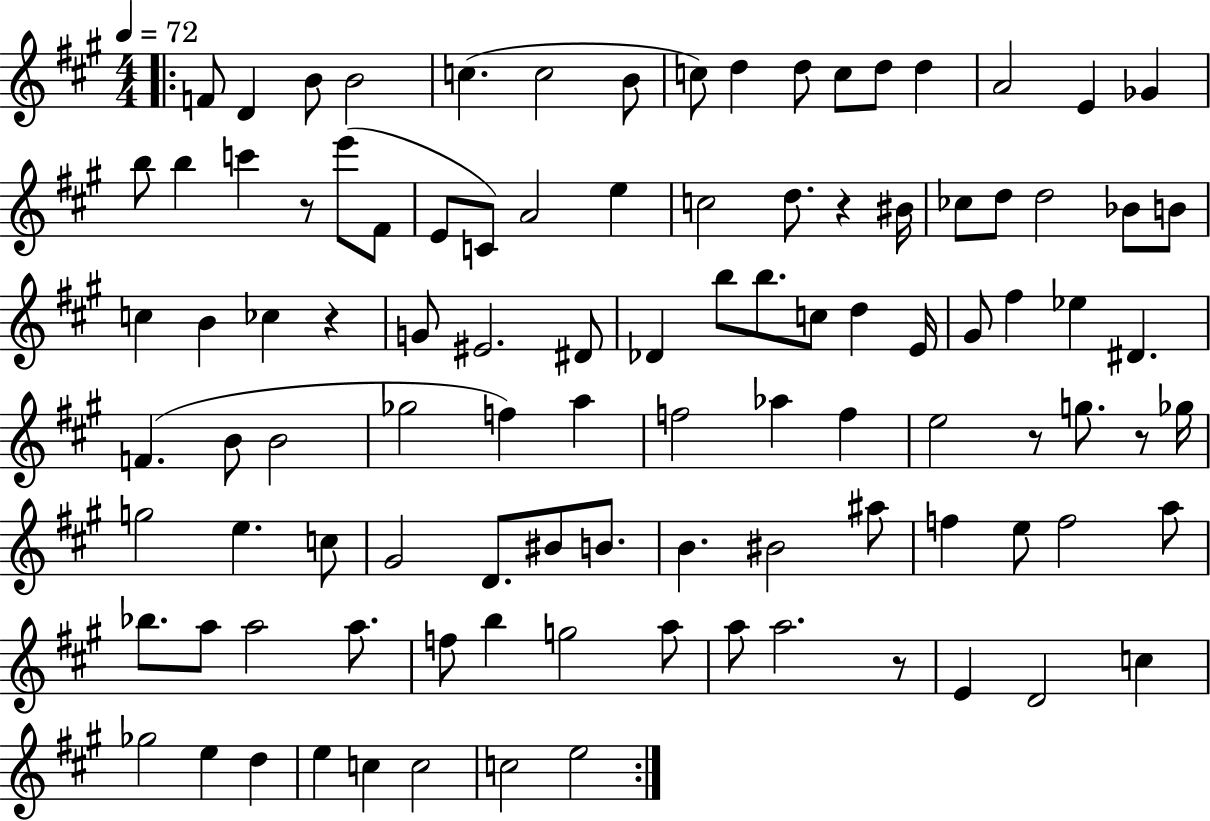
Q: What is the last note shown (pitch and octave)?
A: E5